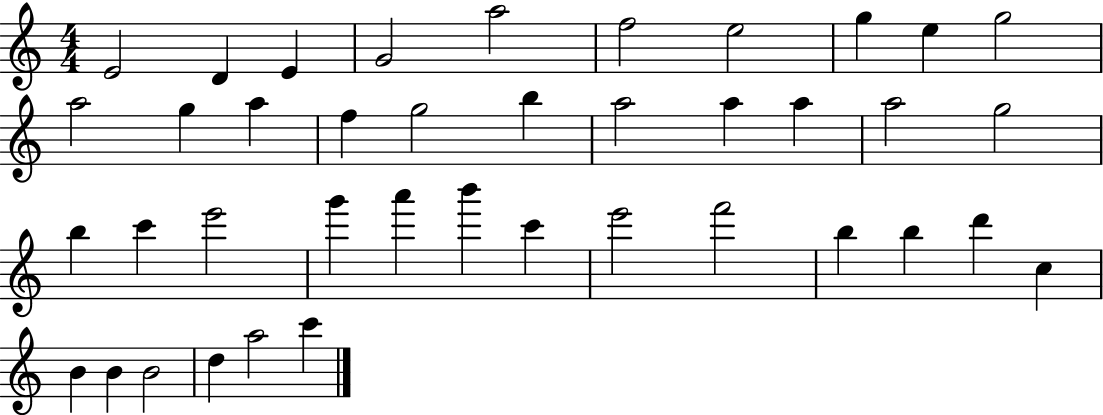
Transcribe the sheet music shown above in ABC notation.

X:1
T:
M:4/4
L:1/8
K:C
E4 D2 E2 | G4 a4 | f4 e4 | g2 e2 g4 |
a4 g2 a2 | f2 g4 b2 | a4 a2 a2 | a4 g4 |
b2 c'2 e'4 | g'2 a'2 b'2 c'2 | e'4 f'4 | b2 b2 d'2 c2 |
B2 B2 B4 | d2 a4 c'2 |]